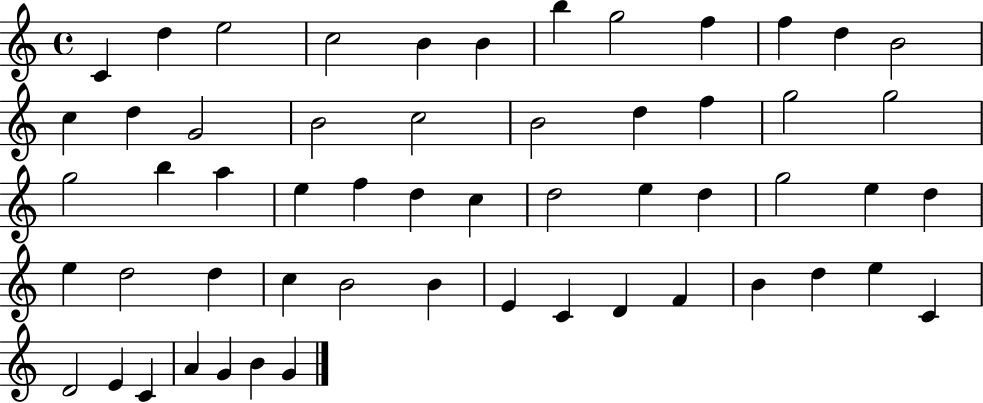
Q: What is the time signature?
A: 4/4